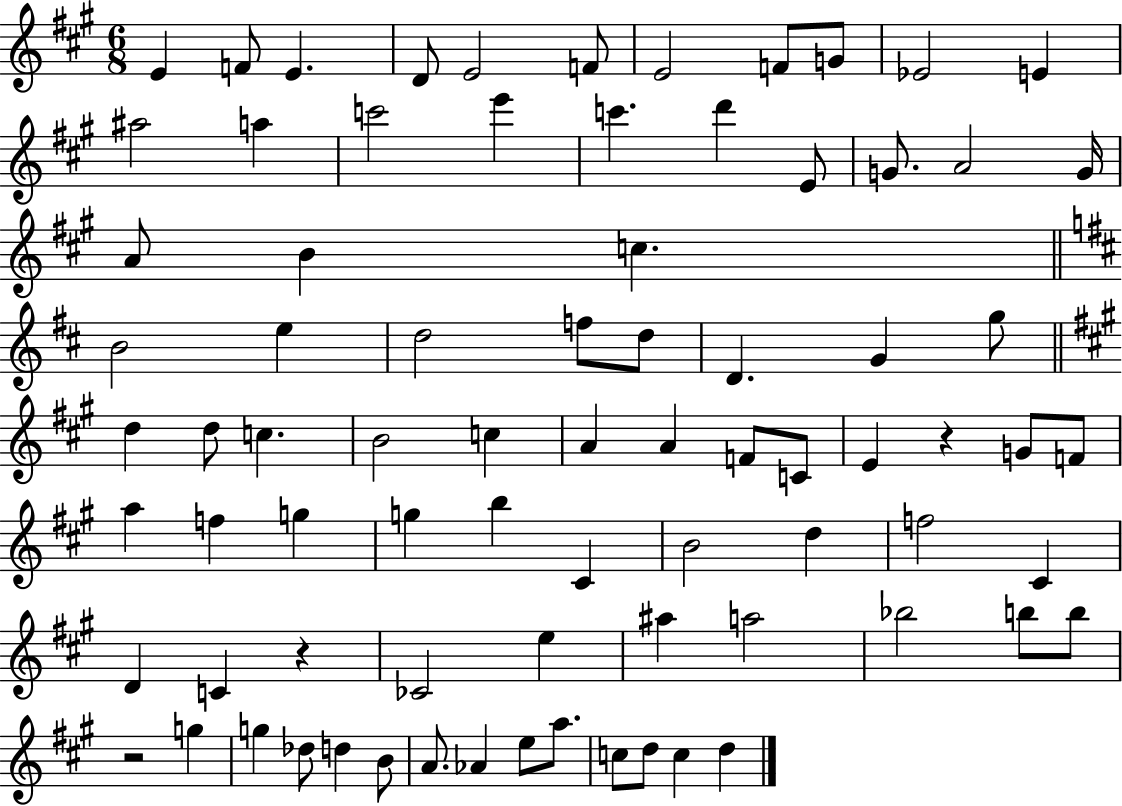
{
  \clef treble
  \numericTimeSignature
  \time 6/8
  \key a \major
  e'4 f'8 e'4. | d'8 e'2 f'8 | e'2 f'8 g'8 | ees'2 e'4 | \break ais''2 a''4 | c'''2 e'''4 | c'''4. d'''4 e'8 | g'8. a'2 g'16 | \break a'8 b'4 c''4. | \bar "||" \break \key d \major b'2 e''4 | d''2 f''8 d''8 | d'4. g'4 g''8 | \bar "||" \break \key a \major d''4 d''8 c''4. | b'2 c''4 | a'4 a'4 f'8 c'8 | e'4 r4 g'8 f'8 | \break a''4 f''4 g''4 | g''4 b''4 cis'4 | b'2 d''4 | f''2 cis'4 | \break d'4 c'4 r4 | ces'2 e''4 | ais''4 a''2 | bes''2 b''8 b''8 | \break r2 g''4 | g''4 des''8 d''4 b'8 | a'8. aes'4 e''8 a''8. | c''8 d''8 c''4 d''4 | \break \bar "|."
}